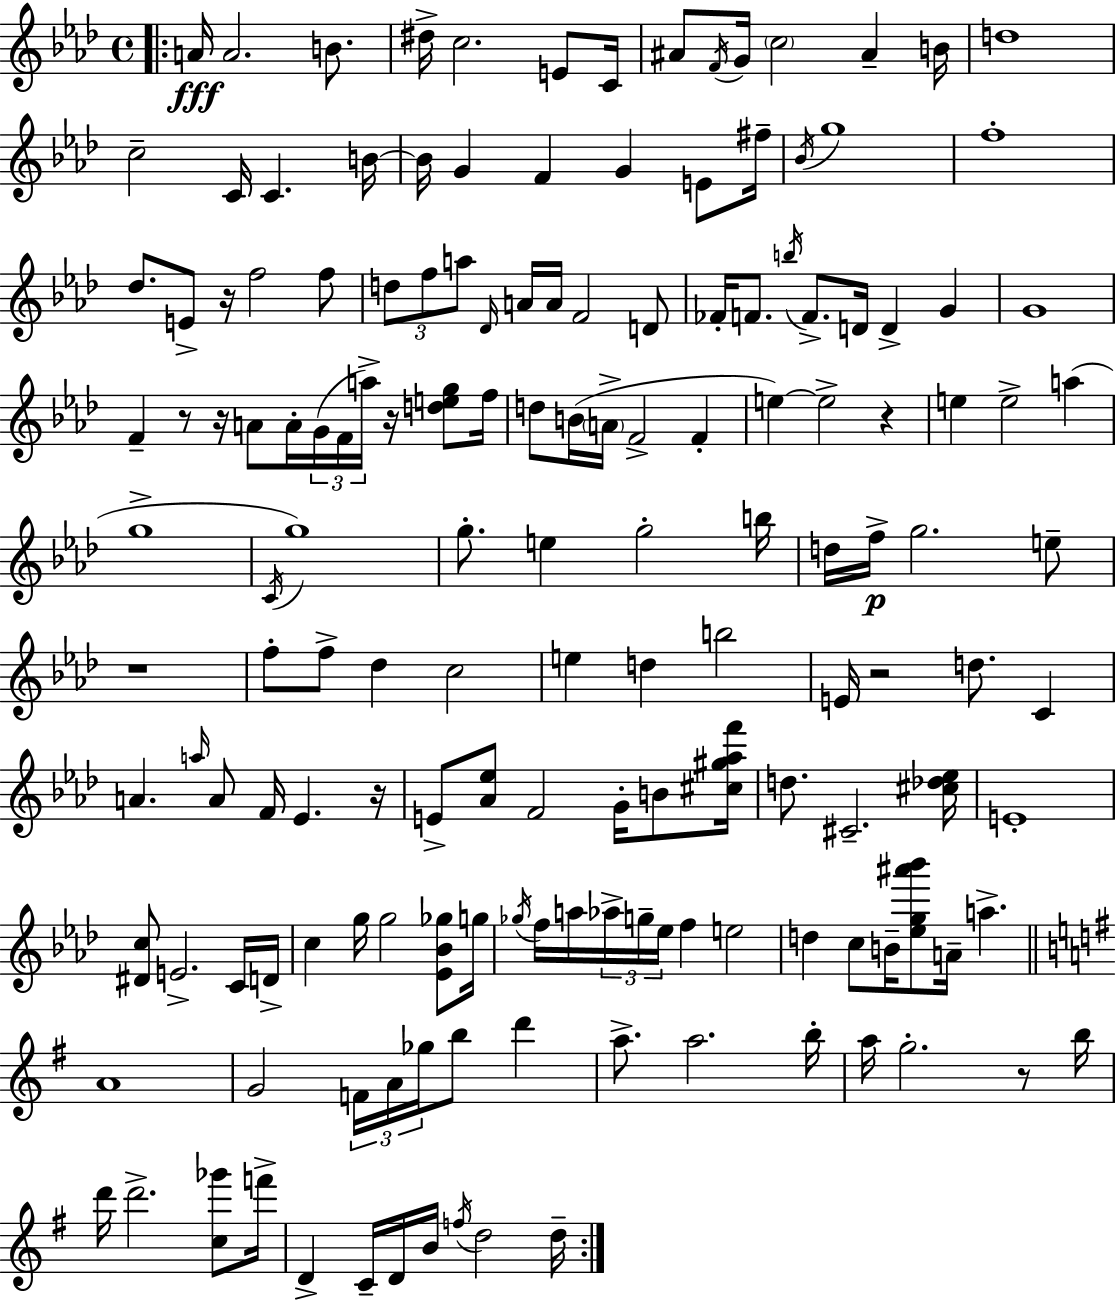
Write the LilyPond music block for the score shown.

{
  \clef treble
  \time 4/4
  \defaultTimeSignature
  \key aes \major
  \repeat volta 2 { \bar ".|:" a'16\fff a'2. b'8. | dis''16-> c''2. e'8 c'16 | ais'8 \acciaccatura { f'16 } g'16 \parenthesize c''2 ais'4-- b'16 | d''1 | \break c''2-- c'16 c'4. b'16~ | b'16 g'4 f'4 g'4 e'8 fis''16-- | \acciaccatura { bes'16 } g''1 | f''1-. | \break des''8. e'8-> r16 f''2 f''8 | \tuplet 3/2 { d''8 f''8 a''8 } \grace { des'16 } a'16 a'16 f'2 d'8 | fes'16-. f'8. \acciaccatura { b''16 } f'8.-> d'16 d'4-> g'4 | g'1 | \break f'4-- r8 r16 a'8 a'16-. \tuplet 3/2 { g'16( f'16 a''16->) } r16 <d'' e'' g''>8 f''16 | d''8 b'16( \parenthesize a'16-> f'2-> f'4-. | e''4~) e''2-> r4 | e''4 e''2-> a''4( | \break g''1-> | \acciaccatura { c'16 }) g''1 | g''8.-. e''4 g''2-. b''16 | d''16 f''16->\p g''2. e''8-- | \break r1 | f''8-. f''8-> des''4 c''2 | e''4 d''4 b''2 | e'16 r2 d''8. c'4 | \break a'4. \grace { a''16 } a'8 f'16 ees'4. r16 | e'8-> <aes' ees''>8 f'2 g'16-. b'8 <cis'' gis'' aes'' f'''>16 | d''8. cis'2.-- <cis'' des'' ees''>16 | e'1-. | \break <dis' c''>8 e'2.-> c'16 d'16-> | c''4 g''16 g''2 <ees' bes' ges''>8 g''16 | \acciaccatura { ges''16 } f''16 a''16 \tuplet 3/2 { aes''16-> g''16-- ees''16 } f''4 e''2 | d''4 c''8 b'16-- <ees'' g'' ais''' bes'''>8 a'16-- a''4.-> | \break \bar "||" \break \key e \minor a'1 | g'2 \tuplet 3/2 { f'16 a'16 ges''16 } b''8 d'''4 | a''8.-> a''2. b''16-. | a''16 g''2.-. r8 b''16 | \break d'''16 d'''2.-> <c'' ges'''>8 f'''16-> | d'4-> c'16-- d'16 b'16 \acciaccatura { f''16 } d''2 d''16-- | }
}